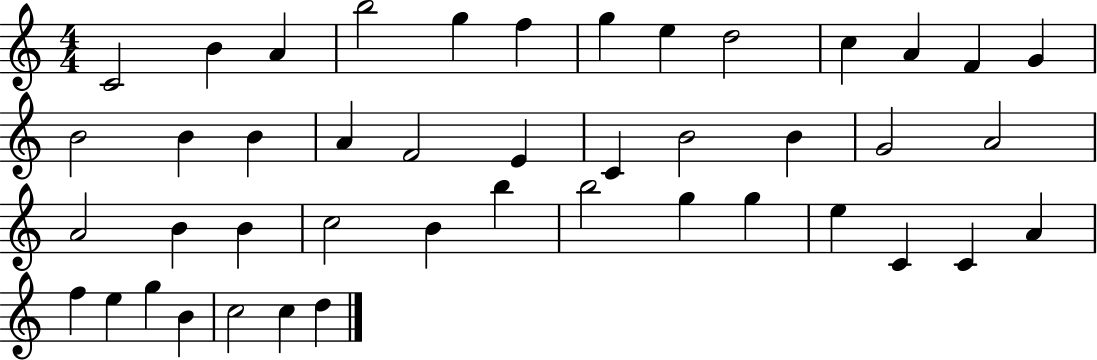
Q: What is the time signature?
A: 4/4